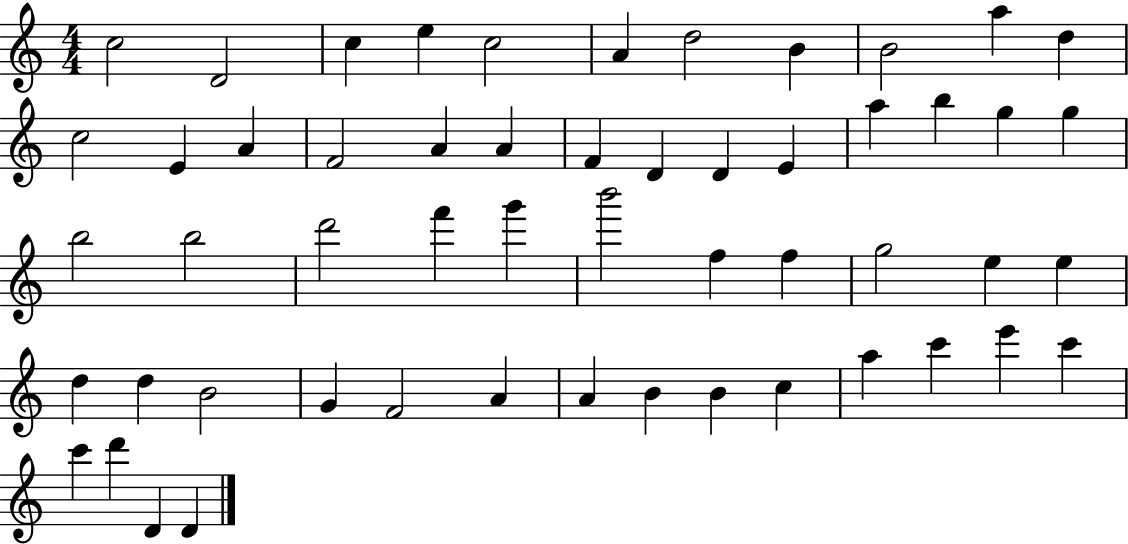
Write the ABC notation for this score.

X:1
T:
M:4/4
L:1/8
K:C
c4 D4 | c2 e2 c4 | A2 d4 B2 | B4 a2 d2 |
c4 E2 A2 | F4 A2 A2 | F2 D2 D2 E2 | a2 b2 g2 g2 |
b4 b4 | d'4 f'2 g'2 | b'4 f2 f2 | g4 e2 e2 |
d2 d2 B4 | G2 F4 A2 | A2 B2 B2 c2 | a2 c'2 e'2 c'2 |
c'2 d'2 D2 D2 |]